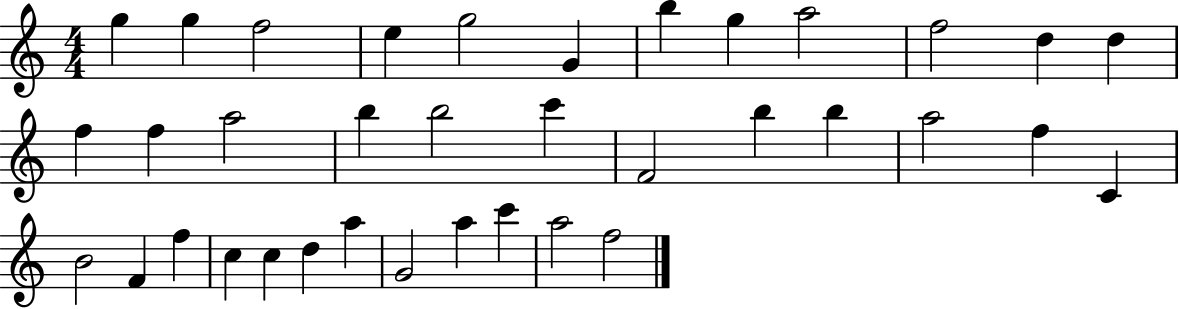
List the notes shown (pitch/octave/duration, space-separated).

G5/q G5/q F5/h E5/q G5/h G4/q B5/q G5/q A5/h F5/h D5/q D5/q F5/q F5/q A5/h B5/q B5/h C6/q F4/h B5/q B5/q A5/h F5/q C4/q B4/h F4/q F5/q C5/q C5/q D5/q A5/q G4/h A5/q C6/q A5/h F5/h